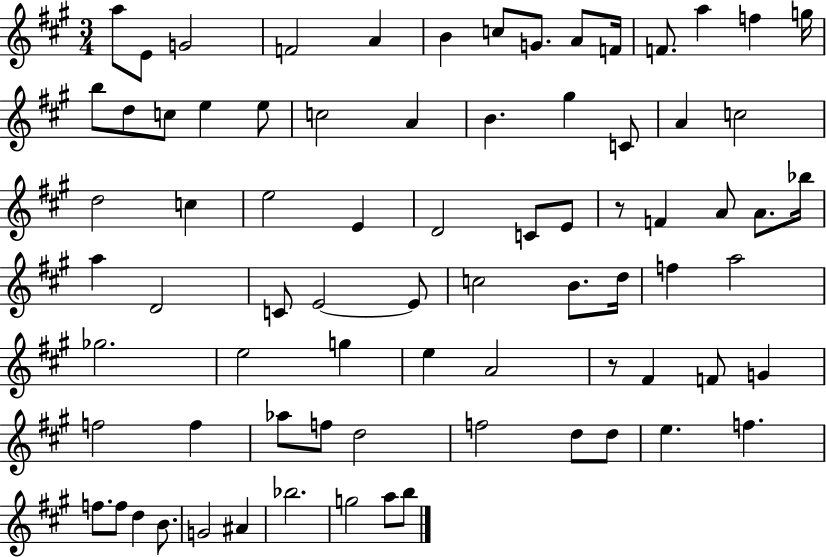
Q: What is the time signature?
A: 3/4